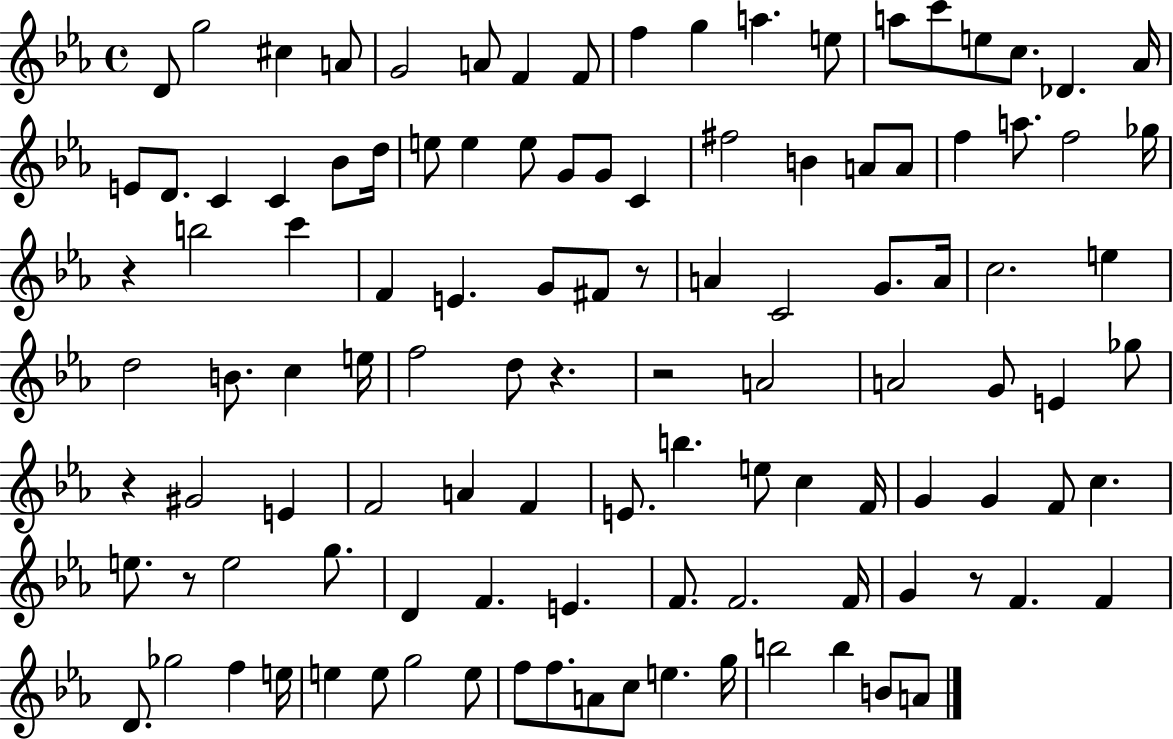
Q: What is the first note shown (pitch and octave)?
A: D4